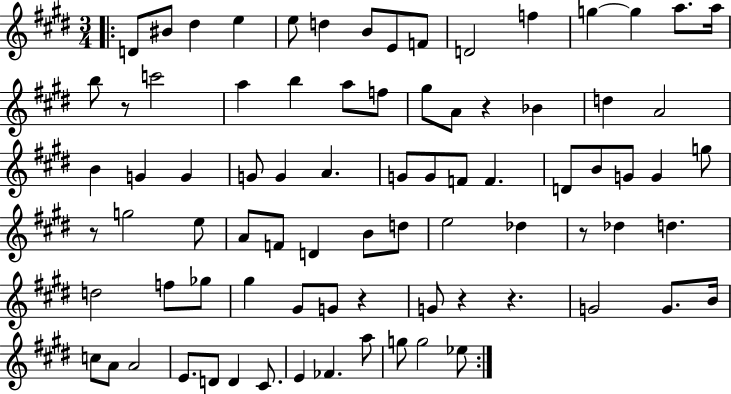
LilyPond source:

{
  \clef treble
  \numericTimeSignature
  \time 3/4
  \key e \major
  \repeat volta 2 { \bar ".|:" d'8 bis'8 dis''4 e''4 | e''8 d''4 b'8 e'8 f'8 | d'2 f''4 | g''4~ g''4 a''8. a''16 | \break b''8 r8 c'''2 | a''4 b''4 a''8 f''8 | gis''8 a'8 r4 bes'4 | d''4 a'2 | \break b'4 g'4 g'4 | g'8 g'4 a'4. | g'8 g'8 f'8 f'4. | d'8 b'8 g'8 g'4 g''8 | \break r8 g''2 e''8 | a'8 f'8 d'4 b'8 d''8 | e''2 des''4 | r8 des''4 d''4. | \break d''2 f''8 ges''8 | gis''4 gis'8 g'8 r4 | g'8 r4 r4. | g'2 g'8. b'16 | \break c''8 a'8 a'2 | e'8. d'8 d'4 cis'8. | e'4 fes'4. a''8 | g''8 g''2 ees''8 | \break }
}